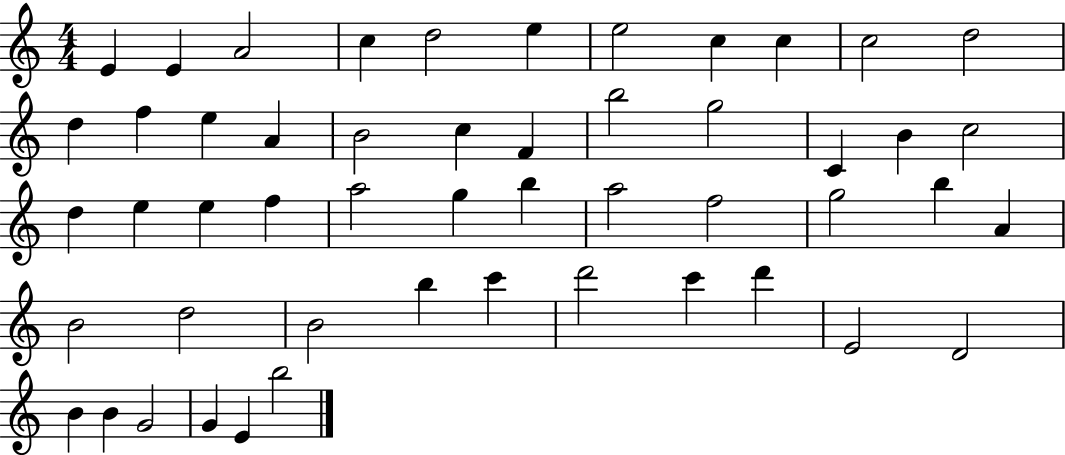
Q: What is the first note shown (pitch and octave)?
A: E4